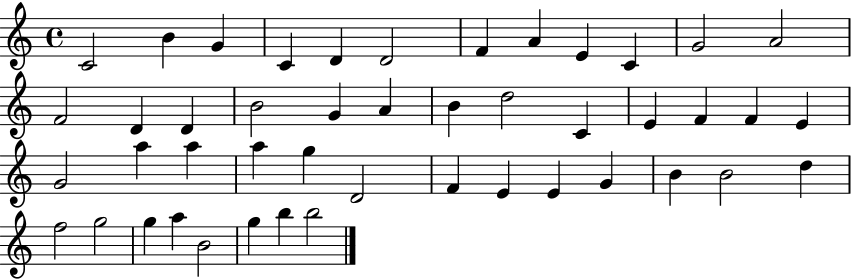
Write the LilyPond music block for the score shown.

{
  \clef treble
  \time 4/4
  \defaultTimeSignature
  \key c \major
  c'2 b'4 g'4 | c'4 d'4 d'2 | f'4 a'4 e'4 c'4 | g'2 a'2 | \break f'2 d'4 d'4 | b'2 g'4 a'4 | b'4 d''2 c'4 | e'4 f'4 f'4 e'4 | \break g'2 a''4 a''4 | a''4 g''4 d'2 | f'4 e'4 e'4 g'4 | b'4 b'2 d''4 | \break f''2 g''2 | g''4 a''4 b'2 | g''4 b''4 b''2 | \bar "|."
}